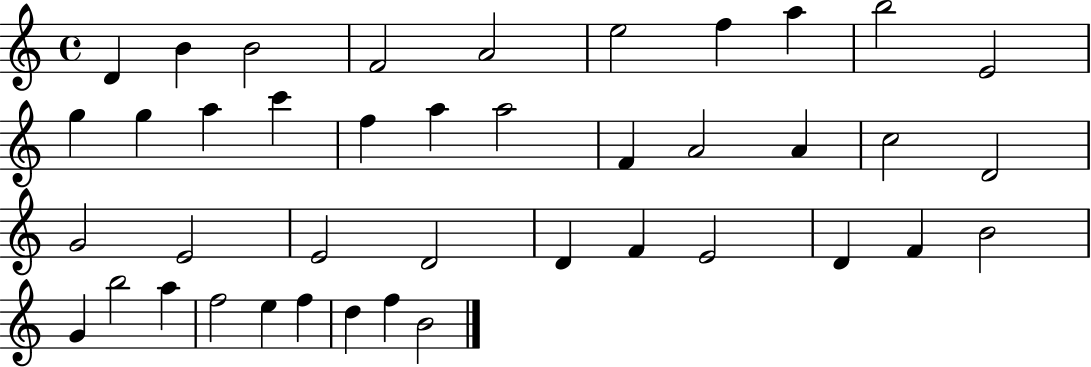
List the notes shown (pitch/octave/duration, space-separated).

D4/q B4/q B4/h F4/h A4/h E5/h F5/q A5/q B5/h E4/h G5/q G5/q A5/q C6/q F5/q A5/q A5/h F4/q A4/h A4/q C5/h D4/h G4/h E4/h E4/h D4/h D4/q F4/q E4/h D4/q F4/q B4/h G4/q B5/h A5/q F5/h E5/q F5/q D5/q F5/q B4/h